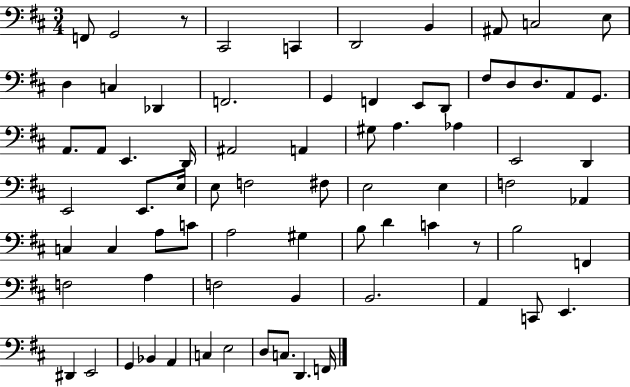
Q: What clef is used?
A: bass